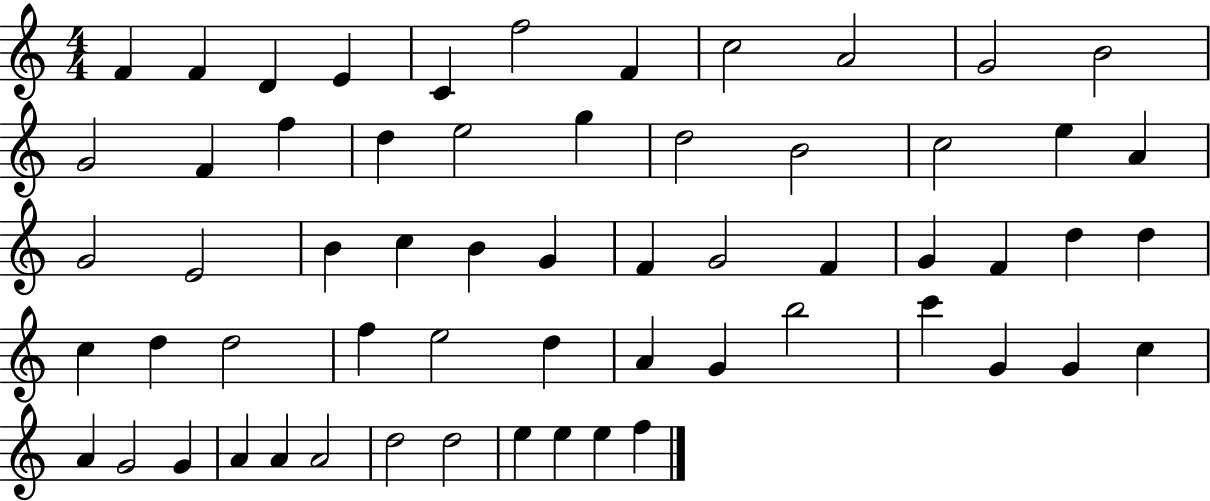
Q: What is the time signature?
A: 4/4